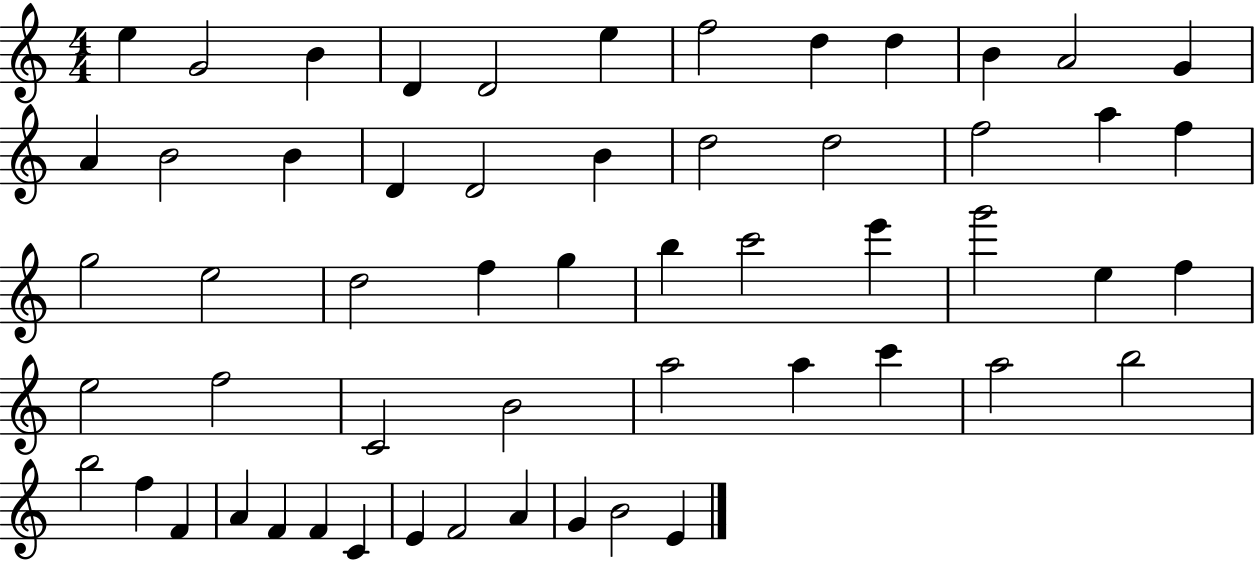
E5/q G4/h B4/q D4/q D4/h E5/q F5/h D5/q D5/q B4/q A4/h G4/q A4/q B4/h B4/q D4/q D4/h B4/q D5/h D5/h F5/h A5/q F5/q G5/h E5/h D5/h F5/q G5/q B5/q C6/h E6/q G6/h E5/q F5/q E5/h F5/h C4/h B4/h A5/h A5/q C6/q A5/h B5/h B5/h F5/q F4/q A4/q F4/q F4/q C4/q E4/q F4/h A4/q G4/q B4/h E4/q